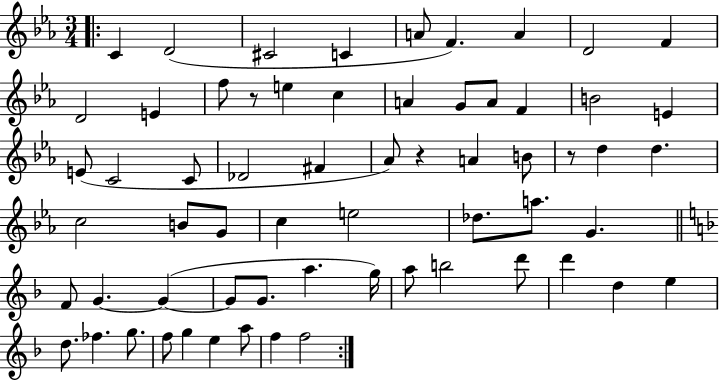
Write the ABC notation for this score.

X:1
T:
M:3/4
L:1/8
K:Eb
|: C2 (D4 | ^C4 =C2 | =A F3) =A2 | D4 F2 |
D4 =E2 | f z =e2 c2 | =A2 G =A F2 | =B4 =E2 |
(=E C4 C | _D4 ^F2 | A) z2 =A2 =B | z d2 d3 |
c4 =B G | c2 =e4 | _d3/2 =a3/2 G3 ||
K:F
F G3- (G2- | G G3/2 a3 g/2) | a =b4 d' | d'2 d2 e2 |
d3/2 _f3 g3/2 | f g2 e2 a | f2 f4 :|